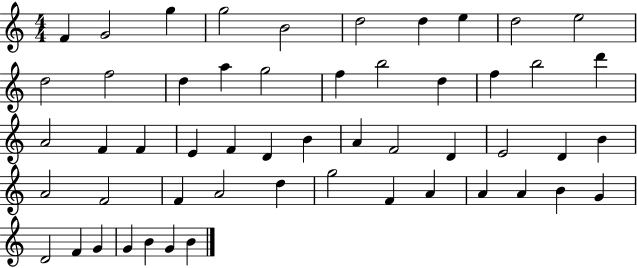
{
  \clef treble
  \numericTimeSignature
  \time 4/4
  \key c \major
  f'4 g'2 g''4 | g''2 b'2 | d''2 d''4 e''4 | d''2 e''2 | \break d''2 f''2 | d''4 a''4 g''2 | f''4 b''2 d''4 | f''4 b''2 d'''4 | \break a'2 f'4 f'4 | e'4 f'4 d'4 b'4 | a'4 f'2 d'4 | e'2 d'4 b'4 | \break a'2 f'2 | f'4 a'2 d''4 | g''2 f'4 a'4 | a'4 a'4 b'4 g'4 | \break d'2 f'4 g'4 | g'4 b'4 g'4 b'4 | \bar "|."
}